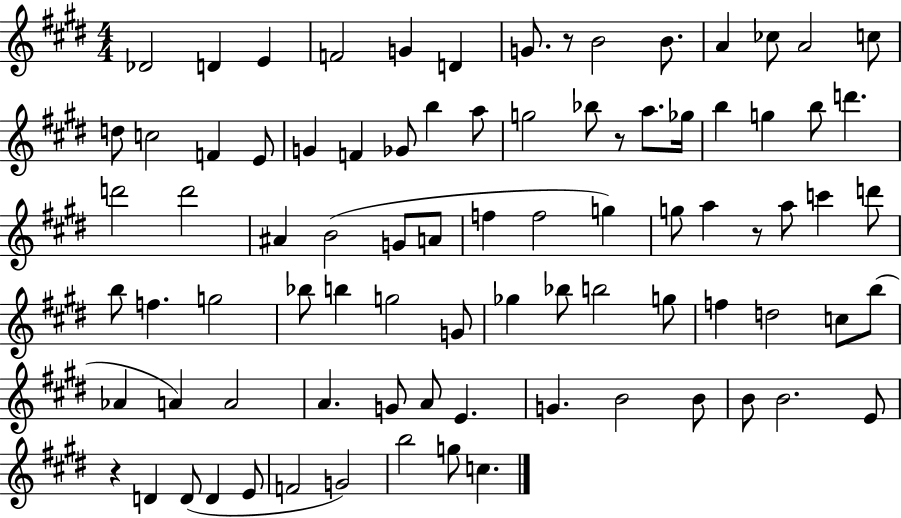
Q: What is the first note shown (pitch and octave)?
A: Db4